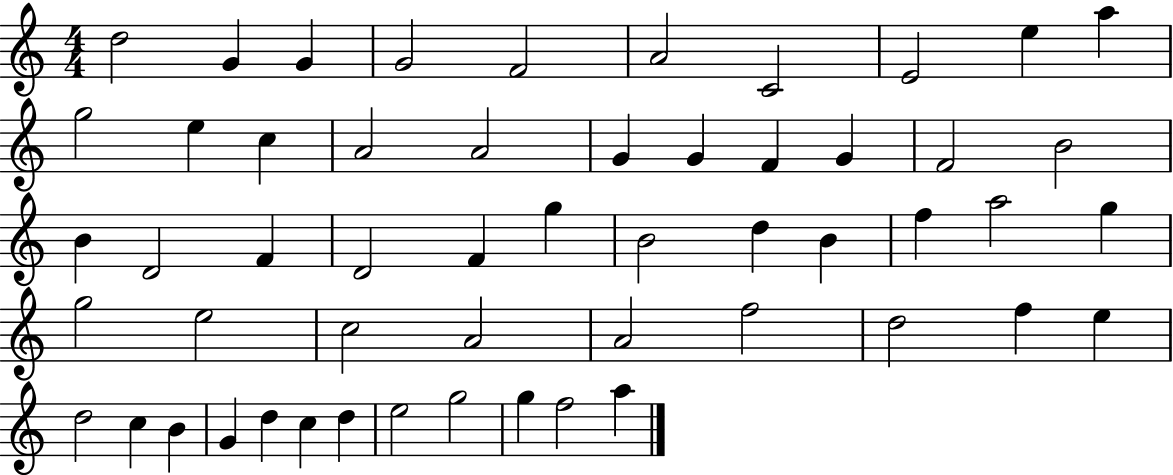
D5/h G4/q G4/q G4/h F4/h A4/h C4/h E4/h E5/q A5/q G5/h E5/q C5/q A4/h A4/h G4/q G4/q F4/q G4/q F4/h B4/h B4/q D4/h F4/q D4/h F4/q G5/q B4/h D5/q B4/q F5/q A5/h G5/q G5/h E5/h C5/h A4/h A4/h F5/h D5/h F5/q E5/q D5/h C5/q B4/q G4/q D5/q C5/q D5/q E5/h G5/h G5/q F5/h A5/q